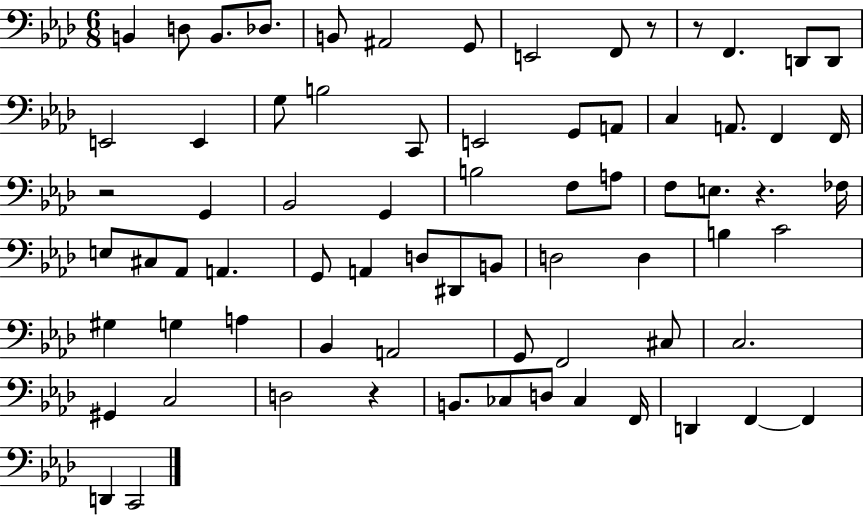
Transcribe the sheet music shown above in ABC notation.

X:1
T:
M:6/8
L:1/8
K:Ab clef=bass
=B,,2 =D, =B,,3/2 _D,3/2 | =B,, ^A,,4 G,, | =E,,4 F,, z | z F,,3 =D,, =D,, |
=E,,4 =E,,2 | G, =B,4 C,, | =E,,4 G,, =A,, | C,2 =A,,3/2 F,,2 F,,/2 |
z4 G,,2 | B,,4 G,,2 | =B,4 F, =A, | F, =E,3/2 z3 _F,/2 |
=E, ^C, A,, =A,,3 | G,, =A,,2 =D, ^D,, =B,, | =D,4 =D,2 | =B,2 C4 |
^G,2 =G,2 =A,2 | B,,2 =A,,4 | G,, F,,4 ^C, | C,6 |
^G,,2 C,4 | =D,4 z2 | =B,,3/2 _C, =D, _C,2 F,,/2 | =D,,2 F,,2- F,,2 |
=D,,2 C,,4 |]